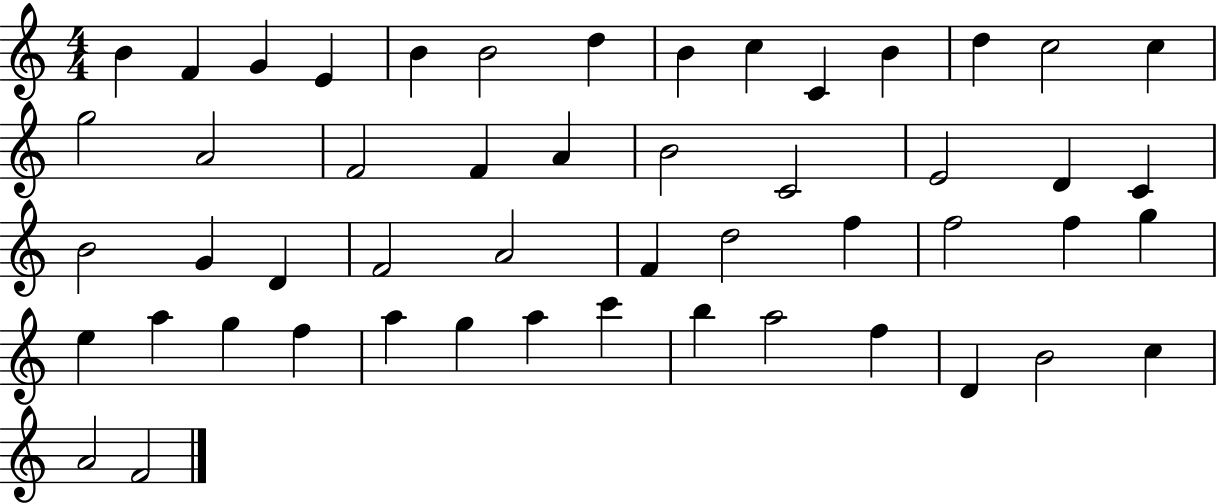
{
  \clef treble
  \numericTimeSignature
  \time 4/4
  \key c \major
  b'4 f'4 g'4 e'4 | b'4 b'2 d''4 | b'4 c''4 c'4 b'4 | d''4 c''2 c''4 | \break g''2 a'2 | f'2 f'4 a'4 | b'2 c'2 | e'2 d'4 c'4 | \break b'2 g'4 d'4 | f'2 a'2 | f'4 d''2 f''4 | f''2 f''4 g''4 | \break e''4 a''4 g''4 f''4 | a''4 g''4 a''4 c'''4 | b''4 a''2 f''4 | d'4 b'2 c''4 | \break a'2 f'2 | \bar "|."
}